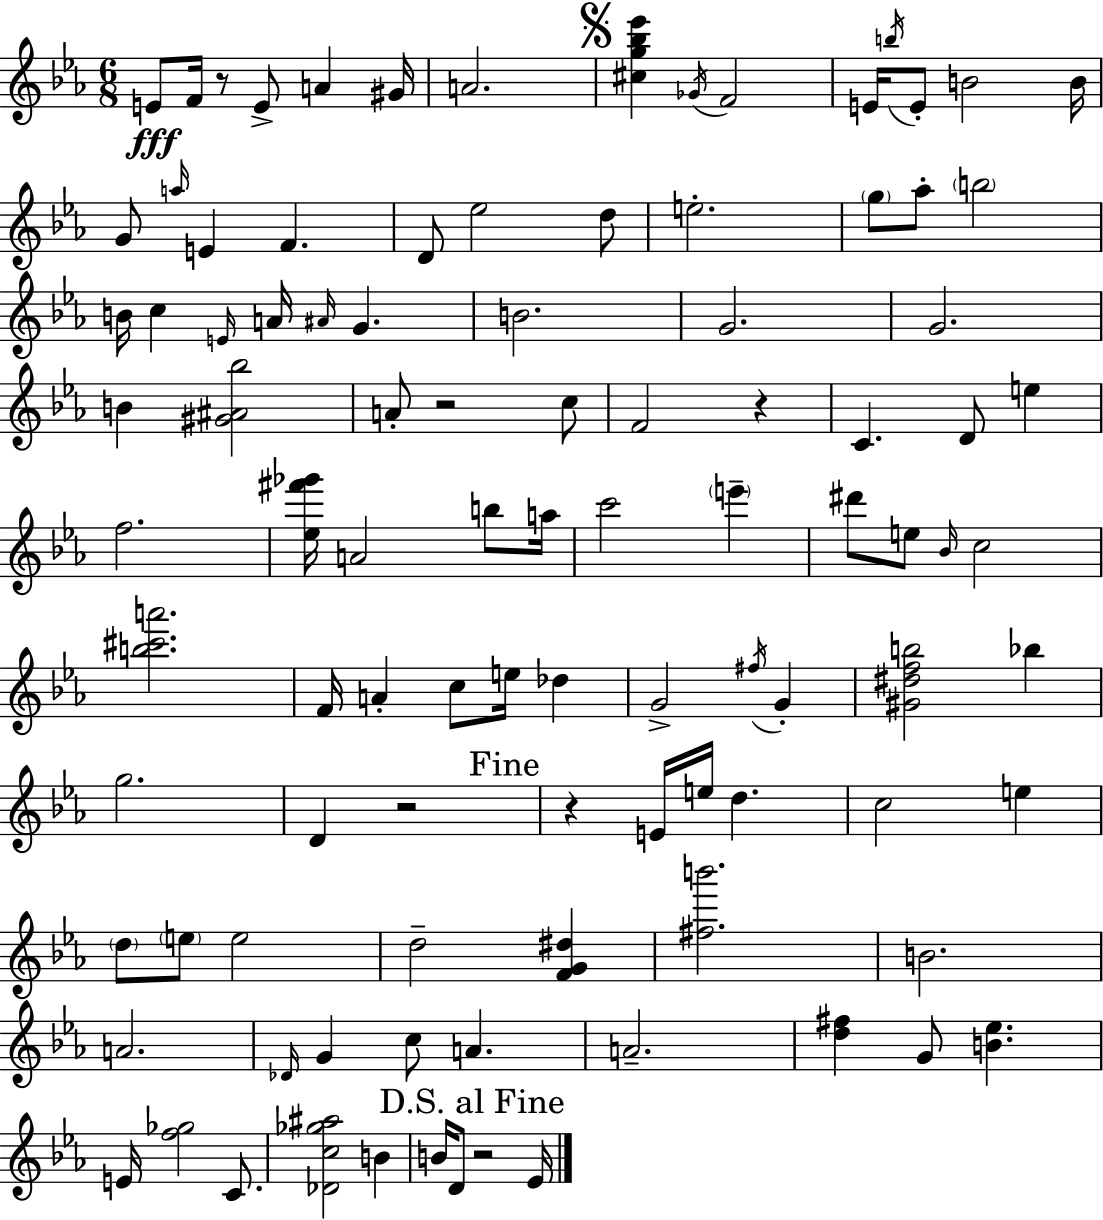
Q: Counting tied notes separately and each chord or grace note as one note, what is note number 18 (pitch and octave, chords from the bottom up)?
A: F4